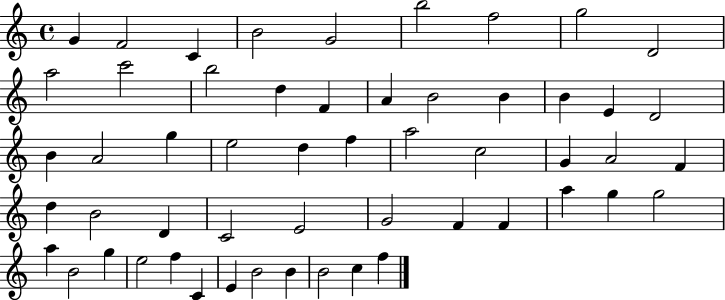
G4/q F4/h C4/q B4/h G4/h B5/h F5/h G5/h D4/h A5/h C6/h B5/h D5/q F4/q A4/q B4/h B4/q B4/q E4/q D4/h B4/q A4/h G5/q E5/h D5/q F5/q A5/h C5/h G4/q A4/h F4/q D5/q B4/h D4/q C4/h E4/h G4/h F4/q F4/q A5/q G5/q G5/h A5/q B4/h G5/q E5/h F5/q C4/q E4/q B4/h B4/q B4/h C5/q F5/q